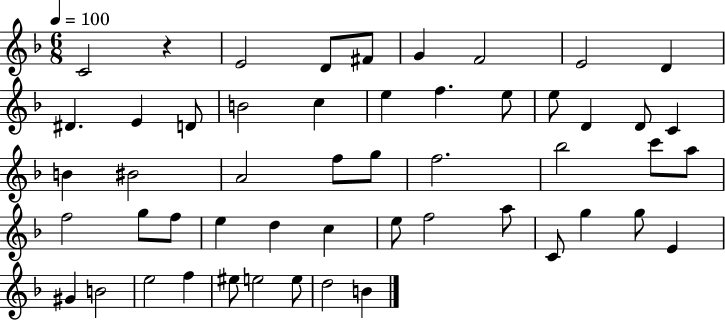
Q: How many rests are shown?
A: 1